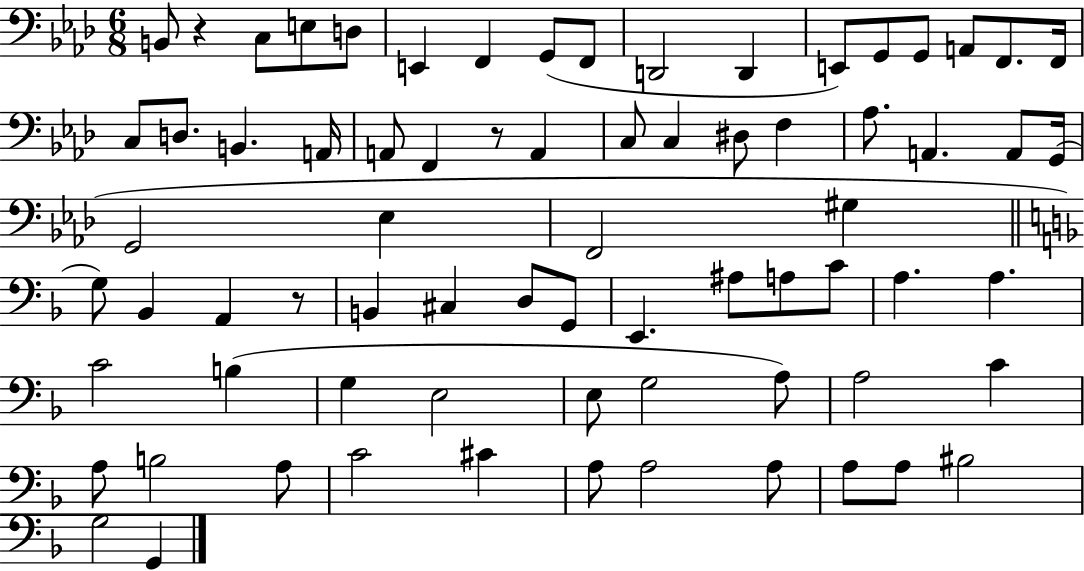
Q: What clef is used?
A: bass